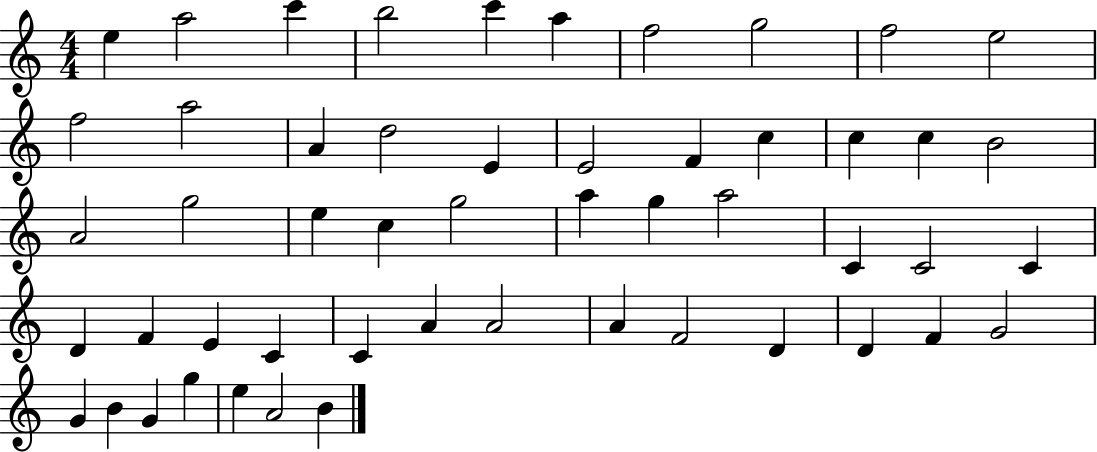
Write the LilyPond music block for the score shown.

{
  \clef treble
  \numericTimeSignature
  \time 4/4
  \key c \major
  e''4 a''2 c'''4 | b''2 c'''4 a''4 | f''2 g''2 | f''2 e''2 | \break f''2 a''2 | a'4 d''2 e'4 | e'2 f'4 c''4 | c''4 c''4 b'2 | \break a'2 g''2 | e''4 c''4 g''2 | a''4 g''4 a''2 | c'4 c'2 c'4 | \break d'4 f'4 e'4 c'4 | c'4 a'4 a'2 | a'4 f'2 d'4 | d'4 f'4 g'2 | \break g'4 b'4 g'4 g''4 | e''4 a'2 b'4 | \bar "|."
}